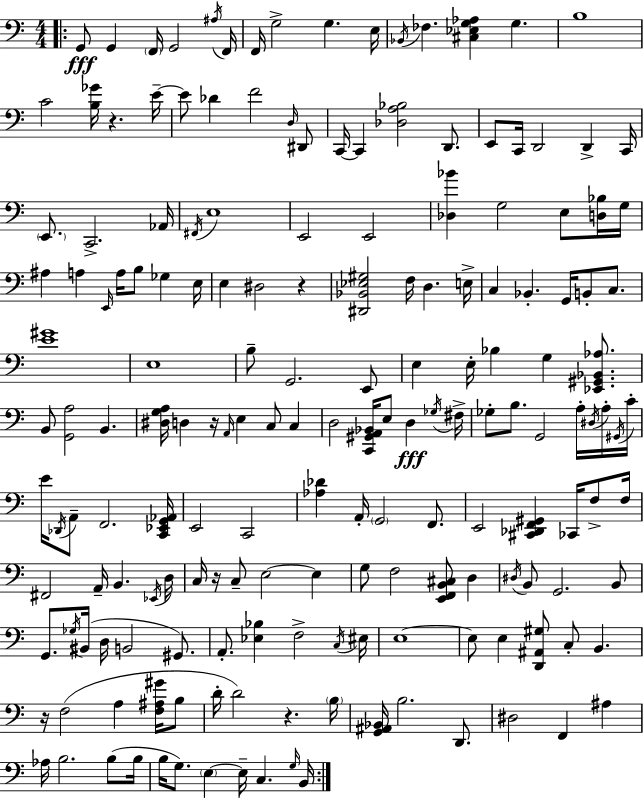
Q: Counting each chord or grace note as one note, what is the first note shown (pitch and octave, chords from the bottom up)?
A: G2